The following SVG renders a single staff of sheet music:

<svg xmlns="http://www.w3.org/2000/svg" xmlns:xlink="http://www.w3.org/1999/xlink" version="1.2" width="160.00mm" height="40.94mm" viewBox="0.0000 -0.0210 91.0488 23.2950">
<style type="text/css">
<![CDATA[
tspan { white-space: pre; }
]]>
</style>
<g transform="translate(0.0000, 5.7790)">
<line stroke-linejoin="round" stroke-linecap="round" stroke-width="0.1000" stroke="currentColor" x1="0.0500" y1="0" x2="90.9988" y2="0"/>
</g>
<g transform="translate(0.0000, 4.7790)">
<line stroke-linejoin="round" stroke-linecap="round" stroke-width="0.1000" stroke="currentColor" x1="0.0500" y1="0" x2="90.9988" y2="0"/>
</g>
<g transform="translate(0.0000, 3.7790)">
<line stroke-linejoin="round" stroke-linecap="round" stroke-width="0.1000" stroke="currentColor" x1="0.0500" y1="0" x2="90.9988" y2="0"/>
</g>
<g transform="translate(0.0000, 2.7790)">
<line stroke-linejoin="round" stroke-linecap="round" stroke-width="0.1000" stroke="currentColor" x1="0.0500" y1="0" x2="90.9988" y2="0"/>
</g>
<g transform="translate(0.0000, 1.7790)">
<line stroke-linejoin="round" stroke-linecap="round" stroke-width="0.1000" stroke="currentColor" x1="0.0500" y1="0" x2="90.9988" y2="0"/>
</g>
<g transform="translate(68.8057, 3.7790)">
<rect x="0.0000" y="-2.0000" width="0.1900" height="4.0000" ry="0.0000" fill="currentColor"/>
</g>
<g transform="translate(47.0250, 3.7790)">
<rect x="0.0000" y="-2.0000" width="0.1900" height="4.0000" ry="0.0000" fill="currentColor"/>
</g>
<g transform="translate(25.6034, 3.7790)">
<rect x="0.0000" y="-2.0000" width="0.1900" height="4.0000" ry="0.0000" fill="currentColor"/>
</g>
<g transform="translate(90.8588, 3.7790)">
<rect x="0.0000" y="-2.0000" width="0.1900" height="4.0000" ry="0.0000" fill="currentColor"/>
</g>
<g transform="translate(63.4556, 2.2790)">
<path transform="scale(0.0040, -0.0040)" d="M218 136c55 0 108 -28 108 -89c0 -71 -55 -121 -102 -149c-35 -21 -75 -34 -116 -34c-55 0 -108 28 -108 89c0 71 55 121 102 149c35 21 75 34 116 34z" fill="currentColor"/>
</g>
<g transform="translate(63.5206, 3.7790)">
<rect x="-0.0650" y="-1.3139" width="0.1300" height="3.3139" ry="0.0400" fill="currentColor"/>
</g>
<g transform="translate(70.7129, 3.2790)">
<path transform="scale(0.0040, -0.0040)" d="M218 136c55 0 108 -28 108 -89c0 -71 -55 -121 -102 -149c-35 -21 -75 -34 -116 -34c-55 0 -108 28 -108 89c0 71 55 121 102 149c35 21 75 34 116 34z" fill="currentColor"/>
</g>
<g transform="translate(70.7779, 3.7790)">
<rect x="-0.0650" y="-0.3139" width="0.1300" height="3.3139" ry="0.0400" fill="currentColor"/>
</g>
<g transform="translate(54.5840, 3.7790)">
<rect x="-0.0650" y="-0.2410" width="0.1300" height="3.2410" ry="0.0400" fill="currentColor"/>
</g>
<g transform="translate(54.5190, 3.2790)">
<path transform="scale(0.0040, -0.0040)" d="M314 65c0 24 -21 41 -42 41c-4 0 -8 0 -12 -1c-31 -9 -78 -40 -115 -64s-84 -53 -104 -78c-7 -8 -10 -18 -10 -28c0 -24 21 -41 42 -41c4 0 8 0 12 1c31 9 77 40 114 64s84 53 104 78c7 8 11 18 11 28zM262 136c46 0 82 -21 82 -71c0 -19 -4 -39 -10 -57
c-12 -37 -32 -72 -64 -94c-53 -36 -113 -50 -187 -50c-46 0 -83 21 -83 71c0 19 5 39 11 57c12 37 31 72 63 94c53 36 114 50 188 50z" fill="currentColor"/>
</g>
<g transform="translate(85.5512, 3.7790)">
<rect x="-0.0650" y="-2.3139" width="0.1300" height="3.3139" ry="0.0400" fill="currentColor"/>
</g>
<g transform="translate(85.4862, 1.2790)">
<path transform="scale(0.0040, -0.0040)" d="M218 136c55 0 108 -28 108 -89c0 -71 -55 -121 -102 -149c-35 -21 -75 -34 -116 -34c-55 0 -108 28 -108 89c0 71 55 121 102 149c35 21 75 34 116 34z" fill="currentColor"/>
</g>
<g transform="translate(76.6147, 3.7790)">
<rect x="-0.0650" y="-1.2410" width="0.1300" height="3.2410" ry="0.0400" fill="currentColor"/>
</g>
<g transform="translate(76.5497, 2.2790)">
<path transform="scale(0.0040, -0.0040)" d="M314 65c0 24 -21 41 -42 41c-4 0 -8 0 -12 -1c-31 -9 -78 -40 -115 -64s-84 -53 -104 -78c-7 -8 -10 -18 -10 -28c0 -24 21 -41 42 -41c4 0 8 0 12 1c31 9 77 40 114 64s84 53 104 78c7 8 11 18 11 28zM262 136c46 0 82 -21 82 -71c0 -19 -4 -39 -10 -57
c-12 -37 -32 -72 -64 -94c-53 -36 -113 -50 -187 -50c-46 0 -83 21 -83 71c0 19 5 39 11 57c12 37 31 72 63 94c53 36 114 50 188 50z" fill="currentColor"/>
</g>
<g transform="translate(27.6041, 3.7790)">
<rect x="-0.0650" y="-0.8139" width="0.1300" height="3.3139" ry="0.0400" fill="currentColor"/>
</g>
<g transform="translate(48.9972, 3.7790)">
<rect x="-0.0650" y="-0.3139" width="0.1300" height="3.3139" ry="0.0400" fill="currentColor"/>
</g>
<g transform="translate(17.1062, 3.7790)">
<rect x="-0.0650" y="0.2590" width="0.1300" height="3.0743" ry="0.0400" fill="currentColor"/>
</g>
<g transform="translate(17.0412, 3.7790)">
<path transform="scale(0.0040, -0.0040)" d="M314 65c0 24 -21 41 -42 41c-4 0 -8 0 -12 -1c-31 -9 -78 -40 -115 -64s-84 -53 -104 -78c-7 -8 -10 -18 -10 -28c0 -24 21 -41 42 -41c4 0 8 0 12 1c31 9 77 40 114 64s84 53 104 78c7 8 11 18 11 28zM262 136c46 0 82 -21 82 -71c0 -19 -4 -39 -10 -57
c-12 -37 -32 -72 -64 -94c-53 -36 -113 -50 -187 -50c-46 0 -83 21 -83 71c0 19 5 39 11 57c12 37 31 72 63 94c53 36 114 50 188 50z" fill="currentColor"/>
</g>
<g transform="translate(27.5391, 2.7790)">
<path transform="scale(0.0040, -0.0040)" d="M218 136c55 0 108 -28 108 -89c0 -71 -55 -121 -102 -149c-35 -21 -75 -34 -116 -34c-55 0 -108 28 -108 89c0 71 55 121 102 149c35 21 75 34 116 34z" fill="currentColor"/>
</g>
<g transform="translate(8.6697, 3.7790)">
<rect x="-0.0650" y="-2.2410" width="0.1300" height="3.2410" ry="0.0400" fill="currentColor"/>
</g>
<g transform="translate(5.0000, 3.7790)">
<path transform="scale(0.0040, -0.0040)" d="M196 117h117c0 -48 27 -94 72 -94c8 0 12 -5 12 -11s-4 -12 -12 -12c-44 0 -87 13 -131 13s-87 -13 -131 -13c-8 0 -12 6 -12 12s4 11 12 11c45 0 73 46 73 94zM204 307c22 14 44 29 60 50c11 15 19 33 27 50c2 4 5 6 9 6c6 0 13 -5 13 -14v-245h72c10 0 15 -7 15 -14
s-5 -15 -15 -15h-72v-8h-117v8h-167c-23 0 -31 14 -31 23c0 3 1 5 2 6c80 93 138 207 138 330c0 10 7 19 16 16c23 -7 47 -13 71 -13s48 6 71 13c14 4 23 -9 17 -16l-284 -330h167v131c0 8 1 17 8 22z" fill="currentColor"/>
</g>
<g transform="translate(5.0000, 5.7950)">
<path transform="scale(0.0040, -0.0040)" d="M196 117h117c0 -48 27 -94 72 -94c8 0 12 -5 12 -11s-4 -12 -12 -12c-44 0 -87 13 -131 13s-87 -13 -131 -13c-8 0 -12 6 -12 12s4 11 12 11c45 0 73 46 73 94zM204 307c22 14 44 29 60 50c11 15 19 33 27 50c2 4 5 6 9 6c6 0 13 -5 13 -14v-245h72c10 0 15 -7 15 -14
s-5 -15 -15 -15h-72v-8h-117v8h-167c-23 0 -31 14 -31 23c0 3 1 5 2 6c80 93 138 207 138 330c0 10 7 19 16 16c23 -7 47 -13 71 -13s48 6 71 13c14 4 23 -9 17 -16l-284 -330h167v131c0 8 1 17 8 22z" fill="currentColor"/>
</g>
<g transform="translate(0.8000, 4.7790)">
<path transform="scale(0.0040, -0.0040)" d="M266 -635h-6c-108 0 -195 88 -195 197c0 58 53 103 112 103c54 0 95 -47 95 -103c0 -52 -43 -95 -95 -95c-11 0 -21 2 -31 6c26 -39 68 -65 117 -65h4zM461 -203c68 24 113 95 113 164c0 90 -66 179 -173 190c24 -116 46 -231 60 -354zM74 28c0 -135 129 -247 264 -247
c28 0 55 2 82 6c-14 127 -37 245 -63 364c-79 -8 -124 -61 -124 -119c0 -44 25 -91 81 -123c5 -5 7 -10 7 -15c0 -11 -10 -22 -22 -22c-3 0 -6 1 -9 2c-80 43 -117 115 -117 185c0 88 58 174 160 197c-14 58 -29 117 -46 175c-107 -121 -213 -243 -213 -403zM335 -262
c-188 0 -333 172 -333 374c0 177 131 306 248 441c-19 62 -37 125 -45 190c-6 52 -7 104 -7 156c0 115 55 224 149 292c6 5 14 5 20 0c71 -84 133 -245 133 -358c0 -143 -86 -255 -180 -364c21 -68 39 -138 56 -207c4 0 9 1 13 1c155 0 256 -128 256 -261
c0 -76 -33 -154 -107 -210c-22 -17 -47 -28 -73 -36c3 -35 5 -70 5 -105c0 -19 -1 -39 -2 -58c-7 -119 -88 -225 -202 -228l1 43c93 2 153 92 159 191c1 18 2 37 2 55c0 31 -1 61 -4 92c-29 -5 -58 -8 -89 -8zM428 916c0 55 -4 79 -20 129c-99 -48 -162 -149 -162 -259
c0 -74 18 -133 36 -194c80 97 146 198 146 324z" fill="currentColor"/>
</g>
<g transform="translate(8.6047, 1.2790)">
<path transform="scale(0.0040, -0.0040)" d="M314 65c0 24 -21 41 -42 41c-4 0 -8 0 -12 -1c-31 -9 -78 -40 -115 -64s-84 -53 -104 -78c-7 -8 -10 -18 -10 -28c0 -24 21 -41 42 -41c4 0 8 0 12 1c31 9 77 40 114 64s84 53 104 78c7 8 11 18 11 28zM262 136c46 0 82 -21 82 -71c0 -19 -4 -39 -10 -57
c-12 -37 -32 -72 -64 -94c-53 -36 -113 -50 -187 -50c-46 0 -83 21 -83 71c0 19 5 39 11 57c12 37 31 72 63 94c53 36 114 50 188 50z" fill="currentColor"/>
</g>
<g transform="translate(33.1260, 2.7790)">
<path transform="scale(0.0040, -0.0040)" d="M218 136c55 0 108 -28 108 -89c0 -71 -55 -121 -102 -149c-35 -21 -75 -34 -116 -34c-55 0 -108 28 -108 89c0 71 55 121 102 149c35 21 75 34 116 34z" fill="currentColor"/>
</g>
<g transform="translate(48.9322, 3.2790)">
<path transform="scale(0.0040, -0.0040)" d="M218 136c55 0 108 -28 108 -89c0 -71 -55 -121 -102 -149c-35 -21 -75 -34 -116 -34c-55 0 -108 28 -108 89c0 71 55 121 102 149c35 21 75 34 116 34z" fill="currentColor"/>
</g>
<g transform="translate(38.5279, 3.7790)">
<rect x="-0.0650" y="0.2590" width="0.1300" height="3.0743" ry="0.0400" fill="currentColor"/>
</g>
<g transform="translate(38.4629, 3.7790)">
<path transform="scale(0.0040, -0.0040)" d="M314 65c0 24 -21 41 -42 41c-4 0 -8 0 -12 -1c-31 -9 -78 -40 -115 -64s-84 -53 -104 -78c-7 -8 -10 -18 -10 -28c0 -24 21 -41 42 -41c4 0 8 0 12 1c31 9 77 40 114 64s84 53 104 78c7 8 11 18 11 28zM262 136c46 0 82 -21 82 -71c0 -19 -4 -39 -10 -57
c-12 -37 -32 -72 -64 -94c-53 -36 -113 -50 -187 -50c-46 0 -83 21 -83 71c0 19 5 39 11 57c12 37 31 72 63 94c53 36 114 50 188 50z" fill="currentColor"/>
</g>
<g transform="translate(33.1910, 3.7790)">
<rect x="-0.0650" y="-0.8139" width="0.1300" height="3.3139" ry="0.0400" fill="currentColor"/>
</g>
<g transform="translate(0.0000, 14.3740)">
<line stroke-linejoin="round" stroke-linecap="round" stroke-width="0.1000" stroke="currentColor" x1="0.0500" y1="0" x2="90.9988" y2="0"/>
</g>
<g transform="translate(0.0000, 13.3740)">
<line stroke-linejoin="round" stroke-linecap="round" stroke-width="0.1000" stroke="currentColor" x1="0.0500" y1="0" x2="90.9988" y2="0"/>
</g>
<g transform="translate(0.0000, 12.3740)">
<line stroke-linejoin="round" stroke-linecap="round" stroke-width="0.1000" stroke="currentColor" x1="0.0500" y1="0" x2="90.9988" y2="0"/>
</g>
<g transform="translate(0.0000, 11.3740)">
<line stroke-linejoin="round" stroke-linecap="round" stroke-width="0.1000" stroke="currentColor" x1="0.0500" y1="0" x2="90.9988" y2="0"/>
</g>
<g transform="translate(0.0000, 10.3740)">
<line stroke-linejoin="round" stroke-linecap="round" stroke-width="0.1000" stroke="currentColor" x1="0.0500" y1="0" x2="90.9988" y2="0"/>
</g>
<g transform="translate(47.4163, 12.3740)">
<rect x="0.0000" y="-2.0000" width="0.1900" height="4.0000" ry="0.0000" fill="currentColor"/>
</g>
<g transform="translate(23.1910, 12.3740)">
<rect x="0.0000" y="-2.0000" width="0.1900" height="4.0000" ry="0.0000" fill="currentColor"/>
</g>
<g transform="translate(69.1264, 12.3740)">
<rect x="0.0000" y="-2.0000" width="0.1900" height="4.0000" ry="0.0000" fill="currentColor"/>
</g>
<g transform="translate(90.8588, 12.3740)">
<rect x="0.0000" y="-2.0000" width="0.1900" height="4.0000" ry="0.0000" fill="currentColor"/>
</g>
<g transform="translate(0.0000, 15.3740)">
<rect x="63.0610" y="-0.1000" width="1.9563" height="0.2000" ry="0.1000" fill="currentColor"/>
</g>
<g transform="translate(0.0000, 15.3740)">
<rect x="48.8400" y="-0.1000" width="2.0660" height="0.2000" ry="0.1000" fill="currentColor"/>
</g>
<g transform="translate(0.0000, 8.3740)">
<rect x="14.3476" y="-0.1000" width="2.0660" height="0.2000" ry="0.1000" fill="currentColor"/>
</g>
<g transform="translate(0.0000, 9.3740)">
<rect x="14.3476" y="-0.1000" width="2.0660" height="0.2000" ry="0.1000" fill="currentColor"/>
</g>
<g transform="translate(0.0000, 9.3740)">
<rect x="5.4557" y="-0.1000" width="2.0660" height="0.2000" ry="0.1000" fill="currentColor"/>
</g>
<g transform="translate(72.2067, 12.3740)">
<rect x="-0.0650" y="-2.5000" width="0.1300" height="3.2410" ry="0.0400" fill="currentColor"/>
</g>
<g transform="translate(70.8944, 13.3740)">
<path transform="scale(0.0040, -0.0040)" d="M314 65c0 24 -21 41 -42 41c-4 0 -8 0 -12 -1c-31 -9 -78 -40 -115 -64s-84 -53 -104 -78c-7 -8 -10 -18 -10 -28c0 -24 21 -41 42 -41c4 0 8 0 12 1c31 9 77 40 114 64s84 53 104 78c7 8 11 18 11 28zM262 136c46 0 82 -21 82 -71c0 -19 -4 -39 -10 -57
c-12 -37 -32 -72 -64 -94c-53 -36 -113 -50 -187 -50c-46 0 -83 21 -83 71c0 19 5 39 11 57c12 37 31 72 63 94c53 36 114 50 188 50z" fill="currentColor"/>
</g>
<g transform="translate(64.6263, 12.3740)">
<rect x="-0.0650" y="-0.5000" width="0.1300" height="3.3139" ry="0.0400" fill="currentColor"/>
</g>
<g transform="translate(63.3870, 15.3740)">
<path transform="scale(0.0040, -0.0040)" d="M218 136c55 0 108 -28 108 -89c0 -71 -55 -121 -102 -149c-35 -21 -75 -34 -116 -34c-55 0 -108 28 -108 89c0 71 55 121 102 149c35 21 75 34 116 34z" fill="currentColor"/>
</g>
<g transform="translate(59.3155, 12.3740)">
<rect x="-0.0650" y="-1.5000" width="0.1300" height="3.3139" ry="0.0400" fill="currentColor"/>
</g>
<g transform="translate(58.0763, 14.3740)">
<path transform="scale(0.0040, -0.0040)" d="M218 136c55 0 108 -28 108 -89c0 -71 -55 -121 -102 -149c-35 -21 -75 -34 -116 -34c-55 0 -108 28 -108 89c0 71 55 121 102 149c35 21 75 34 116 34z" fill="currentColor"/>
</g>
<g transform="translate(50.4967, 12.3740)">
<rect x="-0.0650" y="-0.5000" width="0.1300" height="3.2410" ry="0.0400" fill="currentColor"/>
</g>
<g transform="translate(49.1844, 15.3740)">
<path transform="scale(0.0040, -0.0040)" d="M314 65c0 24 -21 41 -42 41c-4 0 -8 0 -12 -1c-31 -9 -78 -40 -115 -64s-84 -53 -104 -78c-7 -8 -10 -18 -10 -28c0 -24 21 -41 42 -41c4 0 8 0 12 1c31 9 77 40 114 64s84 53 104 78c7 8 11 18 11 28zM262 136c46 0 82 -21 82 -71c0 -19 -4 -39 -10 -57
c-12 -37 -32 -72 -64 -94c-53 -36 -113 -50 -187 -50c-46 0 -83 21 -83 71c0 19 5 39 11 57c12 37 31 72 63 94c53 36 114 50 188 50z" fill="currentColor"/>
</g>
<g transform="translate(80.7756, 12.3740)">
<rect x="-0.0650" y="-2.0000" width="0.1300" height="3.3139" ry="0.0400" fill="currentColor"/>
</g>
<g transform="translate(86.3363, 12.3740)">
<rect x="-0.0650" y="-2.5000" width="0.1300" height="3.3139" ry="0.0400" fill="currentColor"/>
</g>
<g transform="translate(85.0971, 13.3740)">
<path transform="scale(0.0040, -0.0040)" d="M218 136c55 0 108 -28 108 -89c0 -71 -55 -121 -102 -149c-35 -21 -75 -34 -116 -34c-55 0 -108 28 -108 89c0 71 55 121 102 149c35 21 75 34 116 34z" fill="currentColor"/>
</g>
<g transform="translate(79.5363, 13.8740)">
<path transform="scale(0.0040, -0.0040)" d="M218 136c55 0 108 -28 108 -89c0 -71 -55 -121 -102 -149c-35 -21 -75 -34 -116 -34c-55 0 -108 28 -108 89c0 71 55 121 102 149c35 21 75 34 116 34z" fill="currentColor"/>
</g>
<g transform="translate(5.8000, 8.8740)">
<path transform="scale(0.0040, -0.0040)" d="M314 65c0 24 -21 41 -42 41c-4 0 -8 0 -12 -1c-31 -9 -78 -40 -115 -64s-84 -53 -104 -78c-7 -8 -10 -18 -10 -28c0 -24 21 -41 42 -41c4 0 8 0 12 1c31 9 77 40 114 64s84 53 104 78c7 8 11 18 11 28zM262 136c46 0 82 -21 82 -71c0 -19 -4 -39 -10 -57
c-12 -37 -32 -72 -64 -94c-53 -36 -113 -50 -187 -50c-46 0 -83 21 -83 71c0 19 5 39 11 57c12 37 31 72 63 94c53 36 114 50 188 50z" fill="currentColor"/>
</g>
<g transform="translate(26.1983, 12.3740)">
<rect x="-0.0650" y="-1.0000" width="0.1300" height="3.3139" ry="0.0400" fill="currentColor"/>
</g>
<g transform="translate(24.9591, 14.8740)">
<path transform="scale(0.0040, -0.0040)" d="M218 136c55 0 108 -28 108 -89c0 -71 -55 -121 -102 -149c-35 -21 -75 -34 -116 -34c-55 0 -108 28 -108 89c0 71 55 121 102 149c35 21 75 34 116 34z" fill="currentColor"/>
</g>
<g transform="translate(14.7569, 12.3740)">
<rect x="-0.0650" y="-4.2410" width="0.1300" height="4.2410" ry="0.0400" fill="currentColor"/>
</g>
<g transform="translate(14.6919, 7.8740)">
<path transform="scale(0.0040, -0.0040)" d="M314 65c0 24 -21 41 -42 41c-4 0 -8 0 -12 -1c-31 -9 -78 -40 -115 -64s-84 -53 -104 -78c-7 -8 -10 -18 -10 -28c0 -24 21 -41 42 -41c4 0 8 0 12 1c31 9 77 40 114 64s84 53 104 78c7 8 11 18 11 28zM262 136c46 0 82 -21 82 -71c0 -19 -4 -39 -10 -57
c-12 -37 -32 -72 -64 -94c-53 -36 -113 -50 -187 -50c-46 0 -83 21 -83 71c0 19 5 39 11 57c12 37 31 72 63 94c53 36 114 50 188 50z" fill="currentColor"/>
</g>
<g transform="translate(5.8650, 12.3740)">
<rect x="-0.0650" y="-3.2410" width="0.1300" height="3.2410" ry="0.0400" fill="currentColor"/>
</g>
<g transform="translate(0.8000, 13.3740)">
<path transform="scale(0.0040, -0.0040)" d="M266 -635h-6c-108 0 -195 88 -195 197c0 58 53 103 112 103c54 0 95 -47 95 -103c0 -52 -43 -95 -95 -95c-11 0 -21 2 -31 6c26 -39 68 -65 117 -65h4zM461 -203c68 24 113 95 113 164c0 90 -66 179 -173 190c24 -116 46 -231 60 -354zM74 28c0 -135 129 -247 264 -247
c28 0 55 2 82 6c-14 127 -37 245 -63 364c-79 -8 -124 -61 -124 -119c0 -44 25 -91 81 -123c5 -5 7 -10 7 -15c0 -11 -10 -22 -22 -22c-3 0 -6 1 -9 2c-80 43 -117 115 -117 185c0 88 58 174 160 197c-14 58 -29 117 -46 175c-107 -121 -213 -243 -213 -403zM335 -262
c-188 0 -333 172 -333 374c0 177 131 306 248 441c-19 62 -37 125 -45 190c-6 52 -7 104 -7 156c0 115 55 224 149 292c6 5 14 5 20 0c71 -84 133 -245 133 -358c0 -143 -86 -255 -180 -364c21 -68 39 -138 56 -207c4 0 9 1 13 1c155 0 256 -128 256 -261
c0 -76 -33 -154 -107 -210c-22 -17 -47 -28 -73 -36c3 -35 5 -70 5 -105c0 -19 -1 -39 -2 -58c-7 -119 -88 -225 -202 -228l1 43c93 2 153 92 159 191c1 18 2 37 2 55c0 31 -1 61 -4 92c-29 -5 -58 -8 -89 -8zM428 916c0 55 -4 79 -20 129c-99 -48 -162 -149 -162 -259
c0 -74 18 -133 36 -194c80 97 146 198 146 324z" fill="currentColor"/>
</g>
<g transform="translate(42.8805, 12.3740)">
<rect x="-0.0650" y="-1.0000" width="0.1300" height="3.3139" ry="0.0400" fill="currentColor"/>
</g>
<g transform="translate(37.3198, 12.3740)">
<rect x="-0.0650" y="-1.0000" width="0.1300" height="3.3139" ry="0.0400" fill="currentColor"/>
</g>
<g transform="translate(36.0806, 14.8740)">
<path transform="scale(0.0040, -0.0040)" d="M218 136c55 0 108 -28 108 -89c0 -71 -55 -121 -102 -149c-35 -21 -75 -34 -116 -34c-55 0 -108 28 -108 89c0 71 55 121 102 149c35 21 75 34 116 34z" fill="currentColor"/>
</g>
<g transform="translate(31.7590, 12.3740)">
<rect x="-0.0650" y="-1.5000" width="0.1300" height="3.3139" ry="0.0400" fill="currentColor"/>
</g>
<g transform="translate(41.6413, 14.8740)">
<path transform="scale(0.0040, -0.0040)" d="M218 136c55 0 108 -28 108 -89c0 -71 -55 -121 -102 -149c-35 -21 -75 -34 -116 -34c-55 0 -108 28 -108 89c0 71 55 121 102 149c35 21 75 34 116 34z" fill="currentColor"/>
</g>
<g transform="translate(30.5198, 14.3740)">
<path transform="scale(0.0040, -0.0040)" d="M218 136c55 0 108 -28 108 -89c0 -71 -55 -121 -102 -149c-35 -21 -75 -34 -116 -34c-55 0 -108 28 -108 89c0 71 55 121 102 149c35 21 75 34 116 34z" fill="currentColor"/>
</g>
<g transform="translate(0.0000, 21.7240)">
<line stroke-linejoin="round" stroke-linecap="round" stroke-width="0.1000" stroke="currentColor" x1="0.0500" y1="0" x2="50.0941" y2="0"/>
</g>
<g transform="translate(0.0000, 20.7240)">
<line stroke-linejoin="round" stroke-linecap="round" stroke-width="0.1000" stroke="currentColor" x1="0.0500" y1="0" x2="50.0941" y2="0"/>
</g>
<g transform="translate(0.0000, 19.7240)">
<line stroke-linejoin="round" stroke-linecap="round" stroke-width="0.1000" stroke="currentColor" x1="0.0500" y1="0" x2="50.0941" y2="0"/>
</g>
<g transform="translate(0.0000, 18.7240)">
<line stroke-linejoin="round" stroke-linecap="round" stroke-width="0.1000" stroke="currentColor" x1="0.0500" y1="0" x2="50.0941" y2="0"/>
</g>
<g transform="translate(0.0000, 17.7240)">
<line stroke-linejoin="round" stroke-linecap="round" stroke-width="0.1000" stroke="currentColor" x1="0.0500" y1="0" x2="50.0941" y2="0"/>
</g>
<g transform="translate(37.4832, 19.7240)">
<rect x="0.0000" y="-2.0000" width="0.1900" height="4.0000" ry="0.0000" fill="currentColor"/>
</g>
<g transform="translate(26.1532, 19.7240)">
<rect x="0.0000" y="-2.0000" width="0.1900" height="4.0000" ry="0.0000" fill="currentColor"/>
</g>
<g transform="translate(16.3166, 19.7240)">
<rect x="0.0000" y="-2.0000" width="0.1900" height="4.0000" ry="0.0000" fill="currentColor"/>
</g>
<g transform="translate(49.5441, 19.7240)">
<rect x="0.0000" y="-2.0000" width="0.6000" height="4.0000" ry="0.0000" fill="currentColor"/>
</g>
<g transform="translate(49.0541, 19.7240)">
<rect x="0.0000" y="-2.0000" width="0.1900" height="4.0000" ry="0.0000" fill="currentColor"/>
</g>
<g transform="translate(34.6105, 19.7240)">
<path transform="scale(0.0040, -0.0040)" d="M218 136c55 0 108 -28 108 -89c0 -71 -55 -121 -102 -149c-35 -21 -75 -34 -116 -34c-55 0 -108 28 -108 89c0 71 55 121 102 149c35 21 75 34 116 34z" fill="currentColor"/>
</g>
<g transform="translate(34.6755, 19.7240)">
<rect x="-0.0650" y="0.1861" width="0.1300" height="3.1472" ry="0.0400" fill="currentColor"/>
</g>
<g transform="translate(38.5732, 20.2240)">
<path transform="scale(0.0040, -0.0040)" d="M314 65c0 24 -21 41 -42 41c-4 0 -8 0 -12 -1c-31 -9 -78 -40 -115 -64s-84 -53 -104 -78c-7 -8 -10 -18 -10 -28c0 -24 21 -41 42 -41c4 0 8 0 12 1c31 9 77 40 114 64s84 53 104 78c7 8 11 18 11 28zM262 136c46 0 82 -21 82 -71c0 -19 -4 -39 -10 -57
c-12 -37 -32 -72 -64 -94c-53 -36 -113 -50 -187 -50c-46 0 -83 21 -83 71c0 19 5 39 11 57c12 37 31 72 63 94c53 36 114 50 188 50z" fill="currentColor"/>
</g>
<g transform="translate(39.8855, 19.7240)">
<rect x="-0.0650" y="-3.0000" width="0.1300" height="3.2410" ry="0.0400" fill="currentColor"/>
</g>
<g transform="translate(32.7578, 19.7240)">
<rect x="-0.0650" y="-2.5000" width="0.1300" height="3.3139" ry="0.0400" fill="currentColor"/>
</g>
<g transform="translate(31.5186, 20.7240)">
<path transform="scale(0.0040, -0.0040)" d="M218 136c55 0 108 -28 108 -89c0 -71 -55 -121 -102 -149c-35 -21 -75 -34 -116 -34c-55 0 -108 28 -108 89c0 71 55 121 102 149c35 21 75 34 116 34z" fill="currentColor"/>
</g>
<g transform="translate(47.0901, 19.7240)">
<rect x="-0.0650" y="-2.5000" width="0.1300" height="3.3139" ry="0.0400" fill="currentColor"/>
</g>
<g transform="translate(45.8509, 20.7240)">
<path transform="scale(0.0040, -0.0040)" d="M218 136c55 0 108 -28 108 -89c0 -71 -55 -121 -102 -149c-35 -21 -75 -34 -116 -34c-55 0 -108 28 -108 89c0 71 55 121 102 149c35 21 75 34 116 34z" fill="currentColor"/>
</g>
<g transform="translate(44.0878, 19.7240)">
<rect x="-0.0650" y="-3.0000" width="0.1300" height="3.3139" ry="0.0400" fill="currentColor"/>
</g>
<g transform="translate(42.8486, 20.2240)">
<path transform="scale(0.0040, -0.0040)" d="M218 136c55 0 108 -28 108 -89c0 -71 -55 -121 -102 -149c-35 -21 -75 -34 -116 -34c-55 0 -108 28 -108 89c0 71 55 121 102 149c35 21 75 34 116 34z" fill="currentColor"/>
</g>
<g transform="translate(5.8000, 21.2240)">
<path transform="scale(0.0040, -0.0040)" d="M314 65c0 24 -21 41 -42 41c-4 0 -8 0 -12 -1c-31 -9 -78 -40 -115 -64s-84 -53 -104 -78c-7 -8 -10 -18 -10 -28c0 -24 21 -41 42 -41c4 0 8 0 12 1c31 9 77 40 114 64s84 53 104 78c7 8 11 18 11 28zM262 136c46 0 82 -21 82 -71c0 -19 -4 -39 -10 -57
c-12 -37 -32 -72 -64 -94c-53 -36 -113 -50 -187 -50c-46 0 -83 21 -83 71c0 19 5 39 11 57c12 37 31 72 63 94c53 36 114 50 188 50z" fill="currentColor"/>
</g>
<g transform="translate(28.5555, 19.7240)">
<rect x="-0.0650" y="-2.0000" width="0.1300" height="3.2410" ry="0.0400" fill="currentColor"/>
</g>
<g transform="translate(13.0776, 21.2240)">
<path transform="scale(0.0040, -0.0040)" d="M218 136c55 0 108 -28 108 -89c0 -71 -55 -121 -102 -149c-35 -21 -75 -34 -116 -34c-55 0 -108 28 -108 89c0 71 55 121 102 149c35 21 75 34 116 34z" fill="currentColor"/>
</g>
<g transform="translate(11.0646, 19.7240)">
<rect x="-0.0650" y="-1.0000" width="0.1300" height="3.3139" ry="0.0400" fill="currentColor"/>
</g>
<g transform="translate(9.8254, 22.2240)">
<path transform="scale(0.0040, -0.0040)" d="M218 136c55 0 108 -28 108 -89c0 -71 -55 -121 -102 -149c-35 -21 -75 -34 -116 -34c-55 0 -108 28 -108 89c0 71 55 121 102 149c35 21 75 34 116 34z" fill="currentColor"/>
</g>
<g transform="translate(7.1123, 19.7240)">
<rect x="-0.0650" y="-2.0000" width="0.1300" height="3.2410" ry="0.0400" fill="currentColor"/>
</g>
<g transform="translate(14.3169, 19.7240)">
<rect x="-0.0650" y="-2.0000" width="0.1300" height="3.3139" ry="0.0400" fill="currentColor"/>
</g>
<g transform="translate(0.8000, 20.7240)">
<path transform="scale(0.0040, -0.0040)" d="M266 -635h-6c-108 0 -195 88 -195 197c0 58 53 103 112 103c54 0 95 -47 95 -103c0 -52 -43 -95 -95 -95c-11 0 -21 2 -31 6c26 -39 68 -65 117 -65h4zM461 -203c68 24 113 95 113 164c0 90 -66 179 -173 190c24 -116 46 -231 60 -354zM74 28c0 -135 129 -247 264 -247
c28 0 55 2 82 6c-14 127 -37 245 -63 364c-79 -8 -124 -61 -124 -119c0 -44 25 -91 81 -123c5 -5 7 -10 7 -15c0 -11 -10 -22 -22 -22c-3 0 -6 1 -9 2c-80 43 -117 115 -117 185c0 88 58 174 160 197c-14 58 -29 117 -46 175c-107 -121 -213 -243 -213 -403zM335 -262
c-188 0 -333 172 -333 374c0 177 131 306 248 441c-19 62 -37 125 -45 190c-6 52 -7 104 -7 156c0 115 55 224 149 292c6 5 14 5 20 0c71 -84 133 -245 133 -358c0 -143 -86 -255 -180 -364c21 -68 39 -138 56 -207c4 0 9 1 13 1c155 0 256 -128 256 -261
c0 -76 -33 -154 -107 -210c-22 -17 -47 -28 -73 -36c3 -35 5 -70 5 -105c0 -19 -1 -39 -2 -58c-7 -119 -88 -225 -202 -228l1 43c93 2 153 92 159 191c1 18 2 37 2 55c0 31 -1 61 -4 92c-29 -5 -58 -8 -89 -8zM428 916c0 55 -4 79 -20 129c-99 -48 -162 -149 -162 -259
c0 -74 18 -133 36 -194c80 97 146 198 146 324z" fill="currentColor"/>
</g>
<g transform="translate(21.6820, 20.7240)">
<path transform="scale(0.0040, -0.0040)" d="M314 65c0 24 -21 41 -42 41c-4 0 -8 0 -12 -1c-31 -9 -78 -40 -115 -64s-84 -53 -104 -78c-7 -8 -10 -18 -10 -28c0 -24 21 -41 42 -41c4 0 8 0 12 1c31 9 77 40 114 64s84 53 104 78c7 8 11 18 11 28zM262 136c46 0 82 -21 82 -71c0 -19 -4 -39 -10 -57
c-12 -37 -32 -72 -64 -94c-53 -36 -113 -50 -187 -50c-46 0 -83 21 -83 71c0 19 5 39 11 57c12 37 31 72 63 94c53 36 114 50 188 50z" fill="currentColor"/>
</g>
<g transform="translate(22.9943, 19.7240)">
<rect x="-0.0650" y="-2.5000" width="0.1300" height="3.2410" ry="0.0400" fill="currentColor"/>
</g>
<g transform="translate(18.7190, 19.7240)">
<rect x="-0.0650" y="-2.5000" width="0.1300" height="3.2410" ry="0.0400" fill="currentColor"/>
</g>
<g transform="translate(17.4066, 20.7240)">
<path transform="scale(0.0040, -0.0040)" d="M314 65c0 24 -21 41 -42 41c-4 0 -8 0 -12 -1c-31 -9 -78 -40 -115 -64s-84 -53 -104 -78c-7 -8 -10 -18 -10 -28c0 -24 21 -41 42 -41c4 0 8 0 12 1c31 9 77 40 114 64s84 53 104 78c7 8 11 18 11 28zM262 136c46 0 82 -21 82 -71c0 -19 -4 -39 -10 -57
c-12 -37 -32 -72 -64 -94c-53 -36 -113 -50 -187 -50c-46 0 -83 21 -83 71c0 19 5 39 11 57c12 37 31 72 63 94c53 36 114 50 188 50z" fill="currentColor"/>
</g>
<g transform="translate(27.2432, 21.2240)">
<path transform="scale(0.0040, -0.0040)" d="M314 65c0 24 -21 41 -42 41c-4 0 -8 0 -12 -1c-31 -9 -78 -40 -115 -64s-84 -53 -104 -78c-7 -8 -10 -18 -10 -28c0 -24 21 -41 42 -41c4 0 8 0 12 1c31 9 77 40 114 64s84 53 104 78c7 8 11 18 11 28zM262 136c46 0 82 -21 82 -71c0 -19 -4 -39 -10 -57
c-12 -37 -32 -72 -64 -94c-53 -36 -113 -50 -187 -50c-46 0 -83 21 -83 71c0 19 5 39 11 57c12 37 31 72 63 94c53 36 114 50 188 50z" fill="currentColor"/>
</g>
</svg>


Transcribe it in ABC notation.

X:1
T:
M:4/4
L:1/8
K:C
g4 B4 | d2 d2 B4 | c2 c4 e2 | c2 e4 g2 |
b4 d'4 | D2 E2 D2 D2 | C4 E2 C2 | G4 F2 G2 |
F4 D2 F2 | G4 G4 | F4 G2 B2 | A4 A2 G2 |]